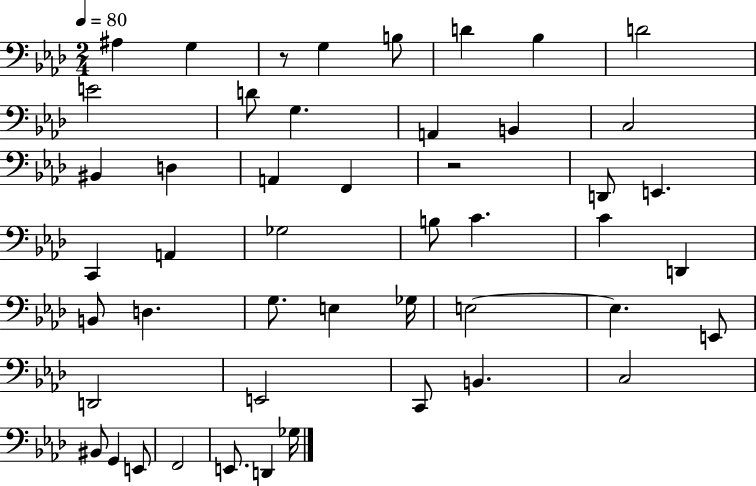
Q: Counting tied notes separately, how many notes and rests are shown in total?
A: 48